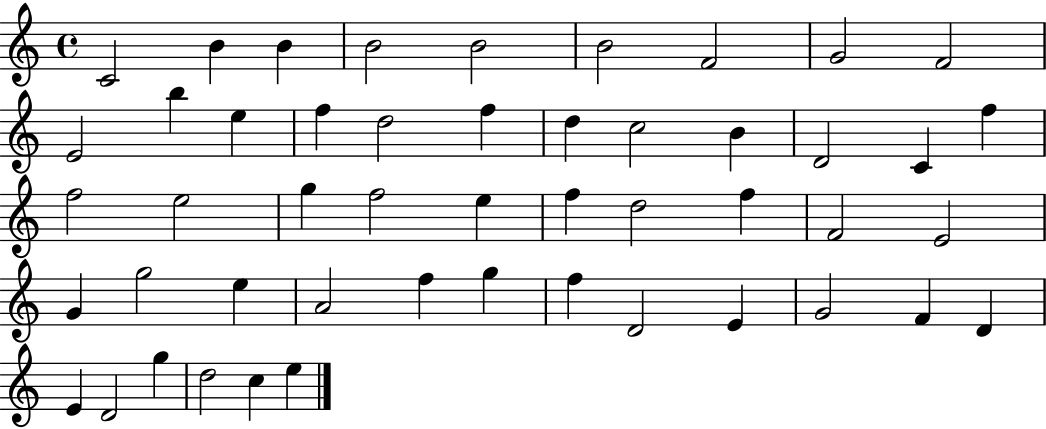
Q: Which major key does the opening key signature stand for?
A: C major